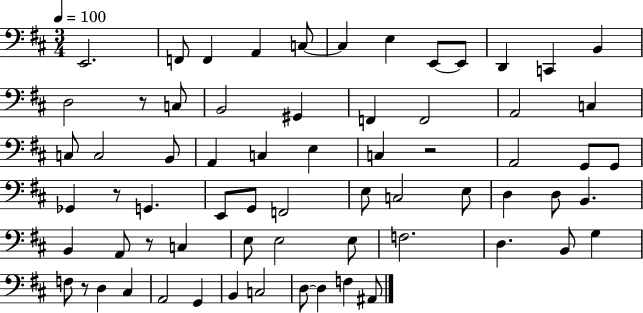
E2/h. F2/e F2/q A2/q C3/e C3/q E3/q E2/e E2/e D2/q C2/q B2/q D3/h R/e C3/e B2/h G#2/q F2/q F2/h A2/h C3/q C3/e C3/h B2/e A2/q C3/q E3/q C3/q R/h A2/h G2/e G2/e Gb2/q R/e G2/q. E2/e G2/e F2/h E3/e C3/h E3/e D3/q D3/e B2/q. B2/q A2/e R/e C3/q E3/e E3/h E3/e F3/h. D3/q. B2/e G3/q F3/e R/e D3/q C#3/q A2/h G2/q B2/q C3/h D3/e D3/q F3/q A#2/e